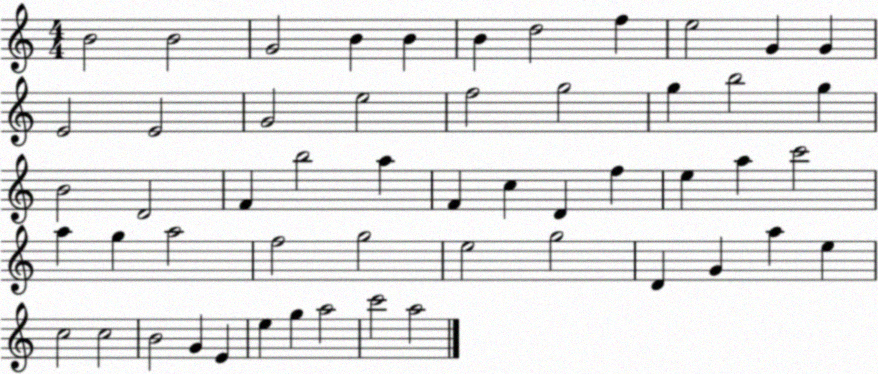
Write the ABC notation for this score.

X:1
T:
M:4/4
L:1/8
K:C
B4 B4 | G4 B2 B2 | B2 d4 f2 | e4 G2 G2 |
E4 E4 | G4 e4 | f4 g4 | g2 b4 g2 |
B4 D4 | F2 b4 a2 | F2 c2 D2 f2 | e2 a2 c'4 |
a2 g2 a4 | f4 g4 | e4 g4 | D2 G2 a2 e2 |
c4 c4 | B4 G2 E2 | e2 g2 a4 | c'4 a4 |]